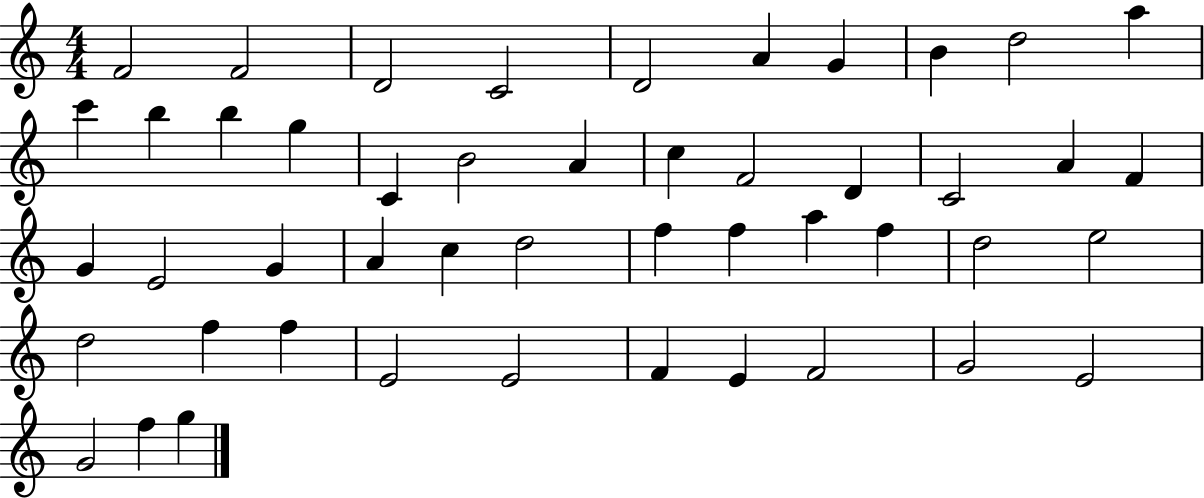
{
  \clef treble
  \numericTimeSignature
  \time 4/4
  \key c \major
  f'2 f'2 | d'2 c'2 | d'2 a'4 g'4 | b'4 d''2 a''4 | \break c'''4 b''4 b''4 g''4 | c'4 b'2 a'4 | c''4 f'2 d'4 | c'2 a'4 f'4 | \break g'4 e'2 g'4 | a'4 c''4 d''2 | f''4 f''4 a''4 f''4 | d''2 e''2 | \break d''2 f''4 f''4 | e'2 e'2 | f'4 e'4 f'2 | g'2 e'2 | \break g'2 f''4 g''4 | \bar "|."
}